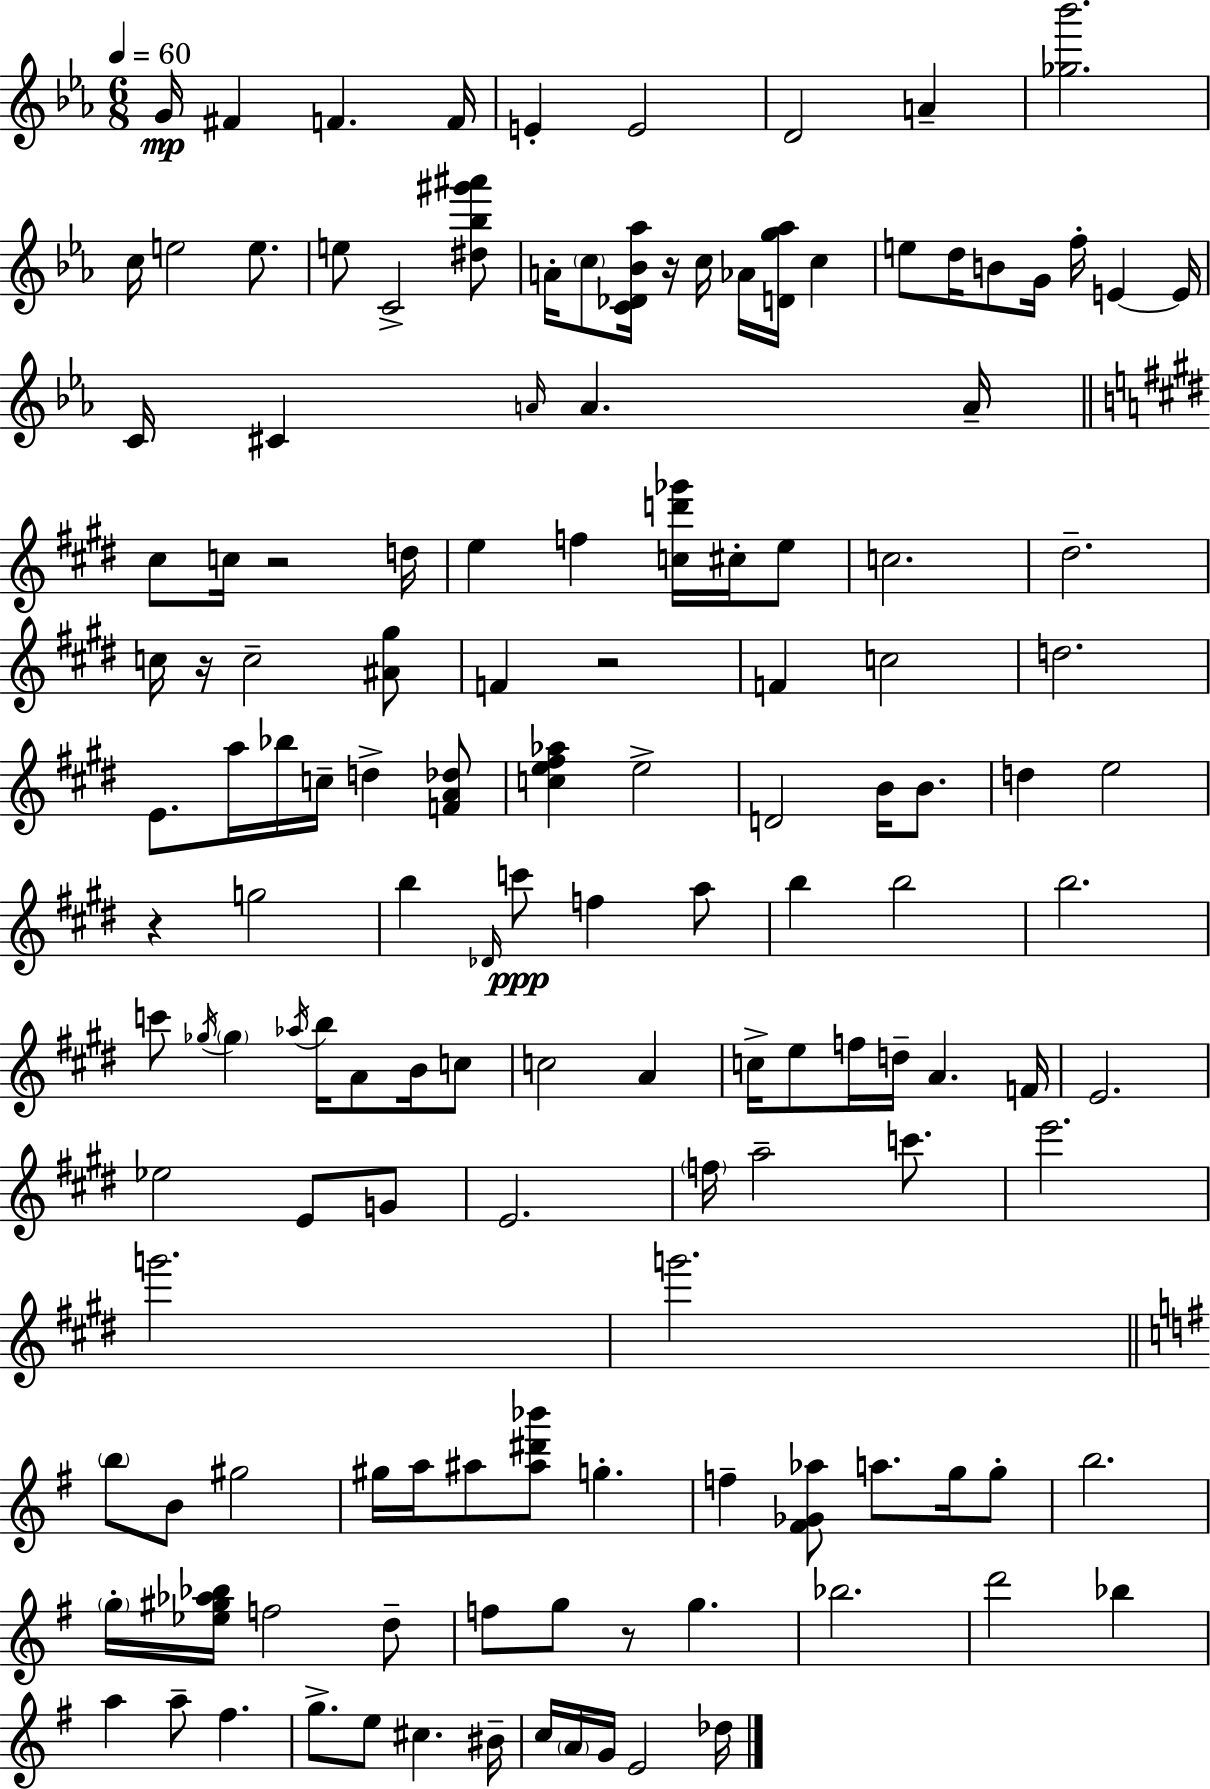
X:1
T:
M:6/8
L:1/8
Q:1/4=60
K:Cm
!mp!G/2 ^F2 =F3 =F/2 | .=E2 =E4 | D4 !tenuto!=A2 | [_gb']6 |
c/2 =e4 =e3/2 | =e !accent!C4 [^db^g'^a'] | .=A/2 c [C_DB_a]/2 z/2 c/2 _A/2 [=Dg_a]/2 c2 | =e d/2 =B G/2 .f/2 =E2- =E/2 |
C/2 ^C2 {=A/2} =A3 !tenuto!=A/2 ||
K:E
c =c/2 z4 =d/2 | e2 =f2 [=c=d'_g']/2 .^c/2 e | =c6 | !tenuto!d6 |
=c/2 z/2 !tenuto!=c4 [^Ag] | =F2 z4 | =F2 =c4 | =d6 |
E3/2 a/2 _b/2 !tenuto!=c/2 !accent!=d2 [=FA_d] | [=cef_a]2 !accent!e4 | =D4 B/2 B3/2 | =d2 e4 |
z2 =g4 | b2 {_D/2} !ppp!=c' =f2 a | b2 b4 | b6 |
=c' {/_g/2} _g2 {/_a/2} b/2 =A B/2 =c | =c4 A2 | !accent!=c/2 e =f/2 !tenuto!=d/2 A3 =F/2 | E6 |
_e4 =E =G | E6 | =f/2 !tenuto!a4 =c'3/2 | e'6 |
=g'6 | =g'6 ||
K:G
b B ^g4 | ^g/2 a/2 ^a [^a^d'_b'] .=g3 | !tenuto!=f2 [^F_G_a] =a3/2 =g/2 .=g | b6 |
.g/2 [_e^g_a_b]/2 =f4 !tenuto!d | =f g z g3 | _b6 | d'4 _b2 |
a2 !tenuto!a f3 | !accent!g3/2 e ^c3 !tenuto!^B/2 | c/2 A/2 G/2 E4 _d/2 |]